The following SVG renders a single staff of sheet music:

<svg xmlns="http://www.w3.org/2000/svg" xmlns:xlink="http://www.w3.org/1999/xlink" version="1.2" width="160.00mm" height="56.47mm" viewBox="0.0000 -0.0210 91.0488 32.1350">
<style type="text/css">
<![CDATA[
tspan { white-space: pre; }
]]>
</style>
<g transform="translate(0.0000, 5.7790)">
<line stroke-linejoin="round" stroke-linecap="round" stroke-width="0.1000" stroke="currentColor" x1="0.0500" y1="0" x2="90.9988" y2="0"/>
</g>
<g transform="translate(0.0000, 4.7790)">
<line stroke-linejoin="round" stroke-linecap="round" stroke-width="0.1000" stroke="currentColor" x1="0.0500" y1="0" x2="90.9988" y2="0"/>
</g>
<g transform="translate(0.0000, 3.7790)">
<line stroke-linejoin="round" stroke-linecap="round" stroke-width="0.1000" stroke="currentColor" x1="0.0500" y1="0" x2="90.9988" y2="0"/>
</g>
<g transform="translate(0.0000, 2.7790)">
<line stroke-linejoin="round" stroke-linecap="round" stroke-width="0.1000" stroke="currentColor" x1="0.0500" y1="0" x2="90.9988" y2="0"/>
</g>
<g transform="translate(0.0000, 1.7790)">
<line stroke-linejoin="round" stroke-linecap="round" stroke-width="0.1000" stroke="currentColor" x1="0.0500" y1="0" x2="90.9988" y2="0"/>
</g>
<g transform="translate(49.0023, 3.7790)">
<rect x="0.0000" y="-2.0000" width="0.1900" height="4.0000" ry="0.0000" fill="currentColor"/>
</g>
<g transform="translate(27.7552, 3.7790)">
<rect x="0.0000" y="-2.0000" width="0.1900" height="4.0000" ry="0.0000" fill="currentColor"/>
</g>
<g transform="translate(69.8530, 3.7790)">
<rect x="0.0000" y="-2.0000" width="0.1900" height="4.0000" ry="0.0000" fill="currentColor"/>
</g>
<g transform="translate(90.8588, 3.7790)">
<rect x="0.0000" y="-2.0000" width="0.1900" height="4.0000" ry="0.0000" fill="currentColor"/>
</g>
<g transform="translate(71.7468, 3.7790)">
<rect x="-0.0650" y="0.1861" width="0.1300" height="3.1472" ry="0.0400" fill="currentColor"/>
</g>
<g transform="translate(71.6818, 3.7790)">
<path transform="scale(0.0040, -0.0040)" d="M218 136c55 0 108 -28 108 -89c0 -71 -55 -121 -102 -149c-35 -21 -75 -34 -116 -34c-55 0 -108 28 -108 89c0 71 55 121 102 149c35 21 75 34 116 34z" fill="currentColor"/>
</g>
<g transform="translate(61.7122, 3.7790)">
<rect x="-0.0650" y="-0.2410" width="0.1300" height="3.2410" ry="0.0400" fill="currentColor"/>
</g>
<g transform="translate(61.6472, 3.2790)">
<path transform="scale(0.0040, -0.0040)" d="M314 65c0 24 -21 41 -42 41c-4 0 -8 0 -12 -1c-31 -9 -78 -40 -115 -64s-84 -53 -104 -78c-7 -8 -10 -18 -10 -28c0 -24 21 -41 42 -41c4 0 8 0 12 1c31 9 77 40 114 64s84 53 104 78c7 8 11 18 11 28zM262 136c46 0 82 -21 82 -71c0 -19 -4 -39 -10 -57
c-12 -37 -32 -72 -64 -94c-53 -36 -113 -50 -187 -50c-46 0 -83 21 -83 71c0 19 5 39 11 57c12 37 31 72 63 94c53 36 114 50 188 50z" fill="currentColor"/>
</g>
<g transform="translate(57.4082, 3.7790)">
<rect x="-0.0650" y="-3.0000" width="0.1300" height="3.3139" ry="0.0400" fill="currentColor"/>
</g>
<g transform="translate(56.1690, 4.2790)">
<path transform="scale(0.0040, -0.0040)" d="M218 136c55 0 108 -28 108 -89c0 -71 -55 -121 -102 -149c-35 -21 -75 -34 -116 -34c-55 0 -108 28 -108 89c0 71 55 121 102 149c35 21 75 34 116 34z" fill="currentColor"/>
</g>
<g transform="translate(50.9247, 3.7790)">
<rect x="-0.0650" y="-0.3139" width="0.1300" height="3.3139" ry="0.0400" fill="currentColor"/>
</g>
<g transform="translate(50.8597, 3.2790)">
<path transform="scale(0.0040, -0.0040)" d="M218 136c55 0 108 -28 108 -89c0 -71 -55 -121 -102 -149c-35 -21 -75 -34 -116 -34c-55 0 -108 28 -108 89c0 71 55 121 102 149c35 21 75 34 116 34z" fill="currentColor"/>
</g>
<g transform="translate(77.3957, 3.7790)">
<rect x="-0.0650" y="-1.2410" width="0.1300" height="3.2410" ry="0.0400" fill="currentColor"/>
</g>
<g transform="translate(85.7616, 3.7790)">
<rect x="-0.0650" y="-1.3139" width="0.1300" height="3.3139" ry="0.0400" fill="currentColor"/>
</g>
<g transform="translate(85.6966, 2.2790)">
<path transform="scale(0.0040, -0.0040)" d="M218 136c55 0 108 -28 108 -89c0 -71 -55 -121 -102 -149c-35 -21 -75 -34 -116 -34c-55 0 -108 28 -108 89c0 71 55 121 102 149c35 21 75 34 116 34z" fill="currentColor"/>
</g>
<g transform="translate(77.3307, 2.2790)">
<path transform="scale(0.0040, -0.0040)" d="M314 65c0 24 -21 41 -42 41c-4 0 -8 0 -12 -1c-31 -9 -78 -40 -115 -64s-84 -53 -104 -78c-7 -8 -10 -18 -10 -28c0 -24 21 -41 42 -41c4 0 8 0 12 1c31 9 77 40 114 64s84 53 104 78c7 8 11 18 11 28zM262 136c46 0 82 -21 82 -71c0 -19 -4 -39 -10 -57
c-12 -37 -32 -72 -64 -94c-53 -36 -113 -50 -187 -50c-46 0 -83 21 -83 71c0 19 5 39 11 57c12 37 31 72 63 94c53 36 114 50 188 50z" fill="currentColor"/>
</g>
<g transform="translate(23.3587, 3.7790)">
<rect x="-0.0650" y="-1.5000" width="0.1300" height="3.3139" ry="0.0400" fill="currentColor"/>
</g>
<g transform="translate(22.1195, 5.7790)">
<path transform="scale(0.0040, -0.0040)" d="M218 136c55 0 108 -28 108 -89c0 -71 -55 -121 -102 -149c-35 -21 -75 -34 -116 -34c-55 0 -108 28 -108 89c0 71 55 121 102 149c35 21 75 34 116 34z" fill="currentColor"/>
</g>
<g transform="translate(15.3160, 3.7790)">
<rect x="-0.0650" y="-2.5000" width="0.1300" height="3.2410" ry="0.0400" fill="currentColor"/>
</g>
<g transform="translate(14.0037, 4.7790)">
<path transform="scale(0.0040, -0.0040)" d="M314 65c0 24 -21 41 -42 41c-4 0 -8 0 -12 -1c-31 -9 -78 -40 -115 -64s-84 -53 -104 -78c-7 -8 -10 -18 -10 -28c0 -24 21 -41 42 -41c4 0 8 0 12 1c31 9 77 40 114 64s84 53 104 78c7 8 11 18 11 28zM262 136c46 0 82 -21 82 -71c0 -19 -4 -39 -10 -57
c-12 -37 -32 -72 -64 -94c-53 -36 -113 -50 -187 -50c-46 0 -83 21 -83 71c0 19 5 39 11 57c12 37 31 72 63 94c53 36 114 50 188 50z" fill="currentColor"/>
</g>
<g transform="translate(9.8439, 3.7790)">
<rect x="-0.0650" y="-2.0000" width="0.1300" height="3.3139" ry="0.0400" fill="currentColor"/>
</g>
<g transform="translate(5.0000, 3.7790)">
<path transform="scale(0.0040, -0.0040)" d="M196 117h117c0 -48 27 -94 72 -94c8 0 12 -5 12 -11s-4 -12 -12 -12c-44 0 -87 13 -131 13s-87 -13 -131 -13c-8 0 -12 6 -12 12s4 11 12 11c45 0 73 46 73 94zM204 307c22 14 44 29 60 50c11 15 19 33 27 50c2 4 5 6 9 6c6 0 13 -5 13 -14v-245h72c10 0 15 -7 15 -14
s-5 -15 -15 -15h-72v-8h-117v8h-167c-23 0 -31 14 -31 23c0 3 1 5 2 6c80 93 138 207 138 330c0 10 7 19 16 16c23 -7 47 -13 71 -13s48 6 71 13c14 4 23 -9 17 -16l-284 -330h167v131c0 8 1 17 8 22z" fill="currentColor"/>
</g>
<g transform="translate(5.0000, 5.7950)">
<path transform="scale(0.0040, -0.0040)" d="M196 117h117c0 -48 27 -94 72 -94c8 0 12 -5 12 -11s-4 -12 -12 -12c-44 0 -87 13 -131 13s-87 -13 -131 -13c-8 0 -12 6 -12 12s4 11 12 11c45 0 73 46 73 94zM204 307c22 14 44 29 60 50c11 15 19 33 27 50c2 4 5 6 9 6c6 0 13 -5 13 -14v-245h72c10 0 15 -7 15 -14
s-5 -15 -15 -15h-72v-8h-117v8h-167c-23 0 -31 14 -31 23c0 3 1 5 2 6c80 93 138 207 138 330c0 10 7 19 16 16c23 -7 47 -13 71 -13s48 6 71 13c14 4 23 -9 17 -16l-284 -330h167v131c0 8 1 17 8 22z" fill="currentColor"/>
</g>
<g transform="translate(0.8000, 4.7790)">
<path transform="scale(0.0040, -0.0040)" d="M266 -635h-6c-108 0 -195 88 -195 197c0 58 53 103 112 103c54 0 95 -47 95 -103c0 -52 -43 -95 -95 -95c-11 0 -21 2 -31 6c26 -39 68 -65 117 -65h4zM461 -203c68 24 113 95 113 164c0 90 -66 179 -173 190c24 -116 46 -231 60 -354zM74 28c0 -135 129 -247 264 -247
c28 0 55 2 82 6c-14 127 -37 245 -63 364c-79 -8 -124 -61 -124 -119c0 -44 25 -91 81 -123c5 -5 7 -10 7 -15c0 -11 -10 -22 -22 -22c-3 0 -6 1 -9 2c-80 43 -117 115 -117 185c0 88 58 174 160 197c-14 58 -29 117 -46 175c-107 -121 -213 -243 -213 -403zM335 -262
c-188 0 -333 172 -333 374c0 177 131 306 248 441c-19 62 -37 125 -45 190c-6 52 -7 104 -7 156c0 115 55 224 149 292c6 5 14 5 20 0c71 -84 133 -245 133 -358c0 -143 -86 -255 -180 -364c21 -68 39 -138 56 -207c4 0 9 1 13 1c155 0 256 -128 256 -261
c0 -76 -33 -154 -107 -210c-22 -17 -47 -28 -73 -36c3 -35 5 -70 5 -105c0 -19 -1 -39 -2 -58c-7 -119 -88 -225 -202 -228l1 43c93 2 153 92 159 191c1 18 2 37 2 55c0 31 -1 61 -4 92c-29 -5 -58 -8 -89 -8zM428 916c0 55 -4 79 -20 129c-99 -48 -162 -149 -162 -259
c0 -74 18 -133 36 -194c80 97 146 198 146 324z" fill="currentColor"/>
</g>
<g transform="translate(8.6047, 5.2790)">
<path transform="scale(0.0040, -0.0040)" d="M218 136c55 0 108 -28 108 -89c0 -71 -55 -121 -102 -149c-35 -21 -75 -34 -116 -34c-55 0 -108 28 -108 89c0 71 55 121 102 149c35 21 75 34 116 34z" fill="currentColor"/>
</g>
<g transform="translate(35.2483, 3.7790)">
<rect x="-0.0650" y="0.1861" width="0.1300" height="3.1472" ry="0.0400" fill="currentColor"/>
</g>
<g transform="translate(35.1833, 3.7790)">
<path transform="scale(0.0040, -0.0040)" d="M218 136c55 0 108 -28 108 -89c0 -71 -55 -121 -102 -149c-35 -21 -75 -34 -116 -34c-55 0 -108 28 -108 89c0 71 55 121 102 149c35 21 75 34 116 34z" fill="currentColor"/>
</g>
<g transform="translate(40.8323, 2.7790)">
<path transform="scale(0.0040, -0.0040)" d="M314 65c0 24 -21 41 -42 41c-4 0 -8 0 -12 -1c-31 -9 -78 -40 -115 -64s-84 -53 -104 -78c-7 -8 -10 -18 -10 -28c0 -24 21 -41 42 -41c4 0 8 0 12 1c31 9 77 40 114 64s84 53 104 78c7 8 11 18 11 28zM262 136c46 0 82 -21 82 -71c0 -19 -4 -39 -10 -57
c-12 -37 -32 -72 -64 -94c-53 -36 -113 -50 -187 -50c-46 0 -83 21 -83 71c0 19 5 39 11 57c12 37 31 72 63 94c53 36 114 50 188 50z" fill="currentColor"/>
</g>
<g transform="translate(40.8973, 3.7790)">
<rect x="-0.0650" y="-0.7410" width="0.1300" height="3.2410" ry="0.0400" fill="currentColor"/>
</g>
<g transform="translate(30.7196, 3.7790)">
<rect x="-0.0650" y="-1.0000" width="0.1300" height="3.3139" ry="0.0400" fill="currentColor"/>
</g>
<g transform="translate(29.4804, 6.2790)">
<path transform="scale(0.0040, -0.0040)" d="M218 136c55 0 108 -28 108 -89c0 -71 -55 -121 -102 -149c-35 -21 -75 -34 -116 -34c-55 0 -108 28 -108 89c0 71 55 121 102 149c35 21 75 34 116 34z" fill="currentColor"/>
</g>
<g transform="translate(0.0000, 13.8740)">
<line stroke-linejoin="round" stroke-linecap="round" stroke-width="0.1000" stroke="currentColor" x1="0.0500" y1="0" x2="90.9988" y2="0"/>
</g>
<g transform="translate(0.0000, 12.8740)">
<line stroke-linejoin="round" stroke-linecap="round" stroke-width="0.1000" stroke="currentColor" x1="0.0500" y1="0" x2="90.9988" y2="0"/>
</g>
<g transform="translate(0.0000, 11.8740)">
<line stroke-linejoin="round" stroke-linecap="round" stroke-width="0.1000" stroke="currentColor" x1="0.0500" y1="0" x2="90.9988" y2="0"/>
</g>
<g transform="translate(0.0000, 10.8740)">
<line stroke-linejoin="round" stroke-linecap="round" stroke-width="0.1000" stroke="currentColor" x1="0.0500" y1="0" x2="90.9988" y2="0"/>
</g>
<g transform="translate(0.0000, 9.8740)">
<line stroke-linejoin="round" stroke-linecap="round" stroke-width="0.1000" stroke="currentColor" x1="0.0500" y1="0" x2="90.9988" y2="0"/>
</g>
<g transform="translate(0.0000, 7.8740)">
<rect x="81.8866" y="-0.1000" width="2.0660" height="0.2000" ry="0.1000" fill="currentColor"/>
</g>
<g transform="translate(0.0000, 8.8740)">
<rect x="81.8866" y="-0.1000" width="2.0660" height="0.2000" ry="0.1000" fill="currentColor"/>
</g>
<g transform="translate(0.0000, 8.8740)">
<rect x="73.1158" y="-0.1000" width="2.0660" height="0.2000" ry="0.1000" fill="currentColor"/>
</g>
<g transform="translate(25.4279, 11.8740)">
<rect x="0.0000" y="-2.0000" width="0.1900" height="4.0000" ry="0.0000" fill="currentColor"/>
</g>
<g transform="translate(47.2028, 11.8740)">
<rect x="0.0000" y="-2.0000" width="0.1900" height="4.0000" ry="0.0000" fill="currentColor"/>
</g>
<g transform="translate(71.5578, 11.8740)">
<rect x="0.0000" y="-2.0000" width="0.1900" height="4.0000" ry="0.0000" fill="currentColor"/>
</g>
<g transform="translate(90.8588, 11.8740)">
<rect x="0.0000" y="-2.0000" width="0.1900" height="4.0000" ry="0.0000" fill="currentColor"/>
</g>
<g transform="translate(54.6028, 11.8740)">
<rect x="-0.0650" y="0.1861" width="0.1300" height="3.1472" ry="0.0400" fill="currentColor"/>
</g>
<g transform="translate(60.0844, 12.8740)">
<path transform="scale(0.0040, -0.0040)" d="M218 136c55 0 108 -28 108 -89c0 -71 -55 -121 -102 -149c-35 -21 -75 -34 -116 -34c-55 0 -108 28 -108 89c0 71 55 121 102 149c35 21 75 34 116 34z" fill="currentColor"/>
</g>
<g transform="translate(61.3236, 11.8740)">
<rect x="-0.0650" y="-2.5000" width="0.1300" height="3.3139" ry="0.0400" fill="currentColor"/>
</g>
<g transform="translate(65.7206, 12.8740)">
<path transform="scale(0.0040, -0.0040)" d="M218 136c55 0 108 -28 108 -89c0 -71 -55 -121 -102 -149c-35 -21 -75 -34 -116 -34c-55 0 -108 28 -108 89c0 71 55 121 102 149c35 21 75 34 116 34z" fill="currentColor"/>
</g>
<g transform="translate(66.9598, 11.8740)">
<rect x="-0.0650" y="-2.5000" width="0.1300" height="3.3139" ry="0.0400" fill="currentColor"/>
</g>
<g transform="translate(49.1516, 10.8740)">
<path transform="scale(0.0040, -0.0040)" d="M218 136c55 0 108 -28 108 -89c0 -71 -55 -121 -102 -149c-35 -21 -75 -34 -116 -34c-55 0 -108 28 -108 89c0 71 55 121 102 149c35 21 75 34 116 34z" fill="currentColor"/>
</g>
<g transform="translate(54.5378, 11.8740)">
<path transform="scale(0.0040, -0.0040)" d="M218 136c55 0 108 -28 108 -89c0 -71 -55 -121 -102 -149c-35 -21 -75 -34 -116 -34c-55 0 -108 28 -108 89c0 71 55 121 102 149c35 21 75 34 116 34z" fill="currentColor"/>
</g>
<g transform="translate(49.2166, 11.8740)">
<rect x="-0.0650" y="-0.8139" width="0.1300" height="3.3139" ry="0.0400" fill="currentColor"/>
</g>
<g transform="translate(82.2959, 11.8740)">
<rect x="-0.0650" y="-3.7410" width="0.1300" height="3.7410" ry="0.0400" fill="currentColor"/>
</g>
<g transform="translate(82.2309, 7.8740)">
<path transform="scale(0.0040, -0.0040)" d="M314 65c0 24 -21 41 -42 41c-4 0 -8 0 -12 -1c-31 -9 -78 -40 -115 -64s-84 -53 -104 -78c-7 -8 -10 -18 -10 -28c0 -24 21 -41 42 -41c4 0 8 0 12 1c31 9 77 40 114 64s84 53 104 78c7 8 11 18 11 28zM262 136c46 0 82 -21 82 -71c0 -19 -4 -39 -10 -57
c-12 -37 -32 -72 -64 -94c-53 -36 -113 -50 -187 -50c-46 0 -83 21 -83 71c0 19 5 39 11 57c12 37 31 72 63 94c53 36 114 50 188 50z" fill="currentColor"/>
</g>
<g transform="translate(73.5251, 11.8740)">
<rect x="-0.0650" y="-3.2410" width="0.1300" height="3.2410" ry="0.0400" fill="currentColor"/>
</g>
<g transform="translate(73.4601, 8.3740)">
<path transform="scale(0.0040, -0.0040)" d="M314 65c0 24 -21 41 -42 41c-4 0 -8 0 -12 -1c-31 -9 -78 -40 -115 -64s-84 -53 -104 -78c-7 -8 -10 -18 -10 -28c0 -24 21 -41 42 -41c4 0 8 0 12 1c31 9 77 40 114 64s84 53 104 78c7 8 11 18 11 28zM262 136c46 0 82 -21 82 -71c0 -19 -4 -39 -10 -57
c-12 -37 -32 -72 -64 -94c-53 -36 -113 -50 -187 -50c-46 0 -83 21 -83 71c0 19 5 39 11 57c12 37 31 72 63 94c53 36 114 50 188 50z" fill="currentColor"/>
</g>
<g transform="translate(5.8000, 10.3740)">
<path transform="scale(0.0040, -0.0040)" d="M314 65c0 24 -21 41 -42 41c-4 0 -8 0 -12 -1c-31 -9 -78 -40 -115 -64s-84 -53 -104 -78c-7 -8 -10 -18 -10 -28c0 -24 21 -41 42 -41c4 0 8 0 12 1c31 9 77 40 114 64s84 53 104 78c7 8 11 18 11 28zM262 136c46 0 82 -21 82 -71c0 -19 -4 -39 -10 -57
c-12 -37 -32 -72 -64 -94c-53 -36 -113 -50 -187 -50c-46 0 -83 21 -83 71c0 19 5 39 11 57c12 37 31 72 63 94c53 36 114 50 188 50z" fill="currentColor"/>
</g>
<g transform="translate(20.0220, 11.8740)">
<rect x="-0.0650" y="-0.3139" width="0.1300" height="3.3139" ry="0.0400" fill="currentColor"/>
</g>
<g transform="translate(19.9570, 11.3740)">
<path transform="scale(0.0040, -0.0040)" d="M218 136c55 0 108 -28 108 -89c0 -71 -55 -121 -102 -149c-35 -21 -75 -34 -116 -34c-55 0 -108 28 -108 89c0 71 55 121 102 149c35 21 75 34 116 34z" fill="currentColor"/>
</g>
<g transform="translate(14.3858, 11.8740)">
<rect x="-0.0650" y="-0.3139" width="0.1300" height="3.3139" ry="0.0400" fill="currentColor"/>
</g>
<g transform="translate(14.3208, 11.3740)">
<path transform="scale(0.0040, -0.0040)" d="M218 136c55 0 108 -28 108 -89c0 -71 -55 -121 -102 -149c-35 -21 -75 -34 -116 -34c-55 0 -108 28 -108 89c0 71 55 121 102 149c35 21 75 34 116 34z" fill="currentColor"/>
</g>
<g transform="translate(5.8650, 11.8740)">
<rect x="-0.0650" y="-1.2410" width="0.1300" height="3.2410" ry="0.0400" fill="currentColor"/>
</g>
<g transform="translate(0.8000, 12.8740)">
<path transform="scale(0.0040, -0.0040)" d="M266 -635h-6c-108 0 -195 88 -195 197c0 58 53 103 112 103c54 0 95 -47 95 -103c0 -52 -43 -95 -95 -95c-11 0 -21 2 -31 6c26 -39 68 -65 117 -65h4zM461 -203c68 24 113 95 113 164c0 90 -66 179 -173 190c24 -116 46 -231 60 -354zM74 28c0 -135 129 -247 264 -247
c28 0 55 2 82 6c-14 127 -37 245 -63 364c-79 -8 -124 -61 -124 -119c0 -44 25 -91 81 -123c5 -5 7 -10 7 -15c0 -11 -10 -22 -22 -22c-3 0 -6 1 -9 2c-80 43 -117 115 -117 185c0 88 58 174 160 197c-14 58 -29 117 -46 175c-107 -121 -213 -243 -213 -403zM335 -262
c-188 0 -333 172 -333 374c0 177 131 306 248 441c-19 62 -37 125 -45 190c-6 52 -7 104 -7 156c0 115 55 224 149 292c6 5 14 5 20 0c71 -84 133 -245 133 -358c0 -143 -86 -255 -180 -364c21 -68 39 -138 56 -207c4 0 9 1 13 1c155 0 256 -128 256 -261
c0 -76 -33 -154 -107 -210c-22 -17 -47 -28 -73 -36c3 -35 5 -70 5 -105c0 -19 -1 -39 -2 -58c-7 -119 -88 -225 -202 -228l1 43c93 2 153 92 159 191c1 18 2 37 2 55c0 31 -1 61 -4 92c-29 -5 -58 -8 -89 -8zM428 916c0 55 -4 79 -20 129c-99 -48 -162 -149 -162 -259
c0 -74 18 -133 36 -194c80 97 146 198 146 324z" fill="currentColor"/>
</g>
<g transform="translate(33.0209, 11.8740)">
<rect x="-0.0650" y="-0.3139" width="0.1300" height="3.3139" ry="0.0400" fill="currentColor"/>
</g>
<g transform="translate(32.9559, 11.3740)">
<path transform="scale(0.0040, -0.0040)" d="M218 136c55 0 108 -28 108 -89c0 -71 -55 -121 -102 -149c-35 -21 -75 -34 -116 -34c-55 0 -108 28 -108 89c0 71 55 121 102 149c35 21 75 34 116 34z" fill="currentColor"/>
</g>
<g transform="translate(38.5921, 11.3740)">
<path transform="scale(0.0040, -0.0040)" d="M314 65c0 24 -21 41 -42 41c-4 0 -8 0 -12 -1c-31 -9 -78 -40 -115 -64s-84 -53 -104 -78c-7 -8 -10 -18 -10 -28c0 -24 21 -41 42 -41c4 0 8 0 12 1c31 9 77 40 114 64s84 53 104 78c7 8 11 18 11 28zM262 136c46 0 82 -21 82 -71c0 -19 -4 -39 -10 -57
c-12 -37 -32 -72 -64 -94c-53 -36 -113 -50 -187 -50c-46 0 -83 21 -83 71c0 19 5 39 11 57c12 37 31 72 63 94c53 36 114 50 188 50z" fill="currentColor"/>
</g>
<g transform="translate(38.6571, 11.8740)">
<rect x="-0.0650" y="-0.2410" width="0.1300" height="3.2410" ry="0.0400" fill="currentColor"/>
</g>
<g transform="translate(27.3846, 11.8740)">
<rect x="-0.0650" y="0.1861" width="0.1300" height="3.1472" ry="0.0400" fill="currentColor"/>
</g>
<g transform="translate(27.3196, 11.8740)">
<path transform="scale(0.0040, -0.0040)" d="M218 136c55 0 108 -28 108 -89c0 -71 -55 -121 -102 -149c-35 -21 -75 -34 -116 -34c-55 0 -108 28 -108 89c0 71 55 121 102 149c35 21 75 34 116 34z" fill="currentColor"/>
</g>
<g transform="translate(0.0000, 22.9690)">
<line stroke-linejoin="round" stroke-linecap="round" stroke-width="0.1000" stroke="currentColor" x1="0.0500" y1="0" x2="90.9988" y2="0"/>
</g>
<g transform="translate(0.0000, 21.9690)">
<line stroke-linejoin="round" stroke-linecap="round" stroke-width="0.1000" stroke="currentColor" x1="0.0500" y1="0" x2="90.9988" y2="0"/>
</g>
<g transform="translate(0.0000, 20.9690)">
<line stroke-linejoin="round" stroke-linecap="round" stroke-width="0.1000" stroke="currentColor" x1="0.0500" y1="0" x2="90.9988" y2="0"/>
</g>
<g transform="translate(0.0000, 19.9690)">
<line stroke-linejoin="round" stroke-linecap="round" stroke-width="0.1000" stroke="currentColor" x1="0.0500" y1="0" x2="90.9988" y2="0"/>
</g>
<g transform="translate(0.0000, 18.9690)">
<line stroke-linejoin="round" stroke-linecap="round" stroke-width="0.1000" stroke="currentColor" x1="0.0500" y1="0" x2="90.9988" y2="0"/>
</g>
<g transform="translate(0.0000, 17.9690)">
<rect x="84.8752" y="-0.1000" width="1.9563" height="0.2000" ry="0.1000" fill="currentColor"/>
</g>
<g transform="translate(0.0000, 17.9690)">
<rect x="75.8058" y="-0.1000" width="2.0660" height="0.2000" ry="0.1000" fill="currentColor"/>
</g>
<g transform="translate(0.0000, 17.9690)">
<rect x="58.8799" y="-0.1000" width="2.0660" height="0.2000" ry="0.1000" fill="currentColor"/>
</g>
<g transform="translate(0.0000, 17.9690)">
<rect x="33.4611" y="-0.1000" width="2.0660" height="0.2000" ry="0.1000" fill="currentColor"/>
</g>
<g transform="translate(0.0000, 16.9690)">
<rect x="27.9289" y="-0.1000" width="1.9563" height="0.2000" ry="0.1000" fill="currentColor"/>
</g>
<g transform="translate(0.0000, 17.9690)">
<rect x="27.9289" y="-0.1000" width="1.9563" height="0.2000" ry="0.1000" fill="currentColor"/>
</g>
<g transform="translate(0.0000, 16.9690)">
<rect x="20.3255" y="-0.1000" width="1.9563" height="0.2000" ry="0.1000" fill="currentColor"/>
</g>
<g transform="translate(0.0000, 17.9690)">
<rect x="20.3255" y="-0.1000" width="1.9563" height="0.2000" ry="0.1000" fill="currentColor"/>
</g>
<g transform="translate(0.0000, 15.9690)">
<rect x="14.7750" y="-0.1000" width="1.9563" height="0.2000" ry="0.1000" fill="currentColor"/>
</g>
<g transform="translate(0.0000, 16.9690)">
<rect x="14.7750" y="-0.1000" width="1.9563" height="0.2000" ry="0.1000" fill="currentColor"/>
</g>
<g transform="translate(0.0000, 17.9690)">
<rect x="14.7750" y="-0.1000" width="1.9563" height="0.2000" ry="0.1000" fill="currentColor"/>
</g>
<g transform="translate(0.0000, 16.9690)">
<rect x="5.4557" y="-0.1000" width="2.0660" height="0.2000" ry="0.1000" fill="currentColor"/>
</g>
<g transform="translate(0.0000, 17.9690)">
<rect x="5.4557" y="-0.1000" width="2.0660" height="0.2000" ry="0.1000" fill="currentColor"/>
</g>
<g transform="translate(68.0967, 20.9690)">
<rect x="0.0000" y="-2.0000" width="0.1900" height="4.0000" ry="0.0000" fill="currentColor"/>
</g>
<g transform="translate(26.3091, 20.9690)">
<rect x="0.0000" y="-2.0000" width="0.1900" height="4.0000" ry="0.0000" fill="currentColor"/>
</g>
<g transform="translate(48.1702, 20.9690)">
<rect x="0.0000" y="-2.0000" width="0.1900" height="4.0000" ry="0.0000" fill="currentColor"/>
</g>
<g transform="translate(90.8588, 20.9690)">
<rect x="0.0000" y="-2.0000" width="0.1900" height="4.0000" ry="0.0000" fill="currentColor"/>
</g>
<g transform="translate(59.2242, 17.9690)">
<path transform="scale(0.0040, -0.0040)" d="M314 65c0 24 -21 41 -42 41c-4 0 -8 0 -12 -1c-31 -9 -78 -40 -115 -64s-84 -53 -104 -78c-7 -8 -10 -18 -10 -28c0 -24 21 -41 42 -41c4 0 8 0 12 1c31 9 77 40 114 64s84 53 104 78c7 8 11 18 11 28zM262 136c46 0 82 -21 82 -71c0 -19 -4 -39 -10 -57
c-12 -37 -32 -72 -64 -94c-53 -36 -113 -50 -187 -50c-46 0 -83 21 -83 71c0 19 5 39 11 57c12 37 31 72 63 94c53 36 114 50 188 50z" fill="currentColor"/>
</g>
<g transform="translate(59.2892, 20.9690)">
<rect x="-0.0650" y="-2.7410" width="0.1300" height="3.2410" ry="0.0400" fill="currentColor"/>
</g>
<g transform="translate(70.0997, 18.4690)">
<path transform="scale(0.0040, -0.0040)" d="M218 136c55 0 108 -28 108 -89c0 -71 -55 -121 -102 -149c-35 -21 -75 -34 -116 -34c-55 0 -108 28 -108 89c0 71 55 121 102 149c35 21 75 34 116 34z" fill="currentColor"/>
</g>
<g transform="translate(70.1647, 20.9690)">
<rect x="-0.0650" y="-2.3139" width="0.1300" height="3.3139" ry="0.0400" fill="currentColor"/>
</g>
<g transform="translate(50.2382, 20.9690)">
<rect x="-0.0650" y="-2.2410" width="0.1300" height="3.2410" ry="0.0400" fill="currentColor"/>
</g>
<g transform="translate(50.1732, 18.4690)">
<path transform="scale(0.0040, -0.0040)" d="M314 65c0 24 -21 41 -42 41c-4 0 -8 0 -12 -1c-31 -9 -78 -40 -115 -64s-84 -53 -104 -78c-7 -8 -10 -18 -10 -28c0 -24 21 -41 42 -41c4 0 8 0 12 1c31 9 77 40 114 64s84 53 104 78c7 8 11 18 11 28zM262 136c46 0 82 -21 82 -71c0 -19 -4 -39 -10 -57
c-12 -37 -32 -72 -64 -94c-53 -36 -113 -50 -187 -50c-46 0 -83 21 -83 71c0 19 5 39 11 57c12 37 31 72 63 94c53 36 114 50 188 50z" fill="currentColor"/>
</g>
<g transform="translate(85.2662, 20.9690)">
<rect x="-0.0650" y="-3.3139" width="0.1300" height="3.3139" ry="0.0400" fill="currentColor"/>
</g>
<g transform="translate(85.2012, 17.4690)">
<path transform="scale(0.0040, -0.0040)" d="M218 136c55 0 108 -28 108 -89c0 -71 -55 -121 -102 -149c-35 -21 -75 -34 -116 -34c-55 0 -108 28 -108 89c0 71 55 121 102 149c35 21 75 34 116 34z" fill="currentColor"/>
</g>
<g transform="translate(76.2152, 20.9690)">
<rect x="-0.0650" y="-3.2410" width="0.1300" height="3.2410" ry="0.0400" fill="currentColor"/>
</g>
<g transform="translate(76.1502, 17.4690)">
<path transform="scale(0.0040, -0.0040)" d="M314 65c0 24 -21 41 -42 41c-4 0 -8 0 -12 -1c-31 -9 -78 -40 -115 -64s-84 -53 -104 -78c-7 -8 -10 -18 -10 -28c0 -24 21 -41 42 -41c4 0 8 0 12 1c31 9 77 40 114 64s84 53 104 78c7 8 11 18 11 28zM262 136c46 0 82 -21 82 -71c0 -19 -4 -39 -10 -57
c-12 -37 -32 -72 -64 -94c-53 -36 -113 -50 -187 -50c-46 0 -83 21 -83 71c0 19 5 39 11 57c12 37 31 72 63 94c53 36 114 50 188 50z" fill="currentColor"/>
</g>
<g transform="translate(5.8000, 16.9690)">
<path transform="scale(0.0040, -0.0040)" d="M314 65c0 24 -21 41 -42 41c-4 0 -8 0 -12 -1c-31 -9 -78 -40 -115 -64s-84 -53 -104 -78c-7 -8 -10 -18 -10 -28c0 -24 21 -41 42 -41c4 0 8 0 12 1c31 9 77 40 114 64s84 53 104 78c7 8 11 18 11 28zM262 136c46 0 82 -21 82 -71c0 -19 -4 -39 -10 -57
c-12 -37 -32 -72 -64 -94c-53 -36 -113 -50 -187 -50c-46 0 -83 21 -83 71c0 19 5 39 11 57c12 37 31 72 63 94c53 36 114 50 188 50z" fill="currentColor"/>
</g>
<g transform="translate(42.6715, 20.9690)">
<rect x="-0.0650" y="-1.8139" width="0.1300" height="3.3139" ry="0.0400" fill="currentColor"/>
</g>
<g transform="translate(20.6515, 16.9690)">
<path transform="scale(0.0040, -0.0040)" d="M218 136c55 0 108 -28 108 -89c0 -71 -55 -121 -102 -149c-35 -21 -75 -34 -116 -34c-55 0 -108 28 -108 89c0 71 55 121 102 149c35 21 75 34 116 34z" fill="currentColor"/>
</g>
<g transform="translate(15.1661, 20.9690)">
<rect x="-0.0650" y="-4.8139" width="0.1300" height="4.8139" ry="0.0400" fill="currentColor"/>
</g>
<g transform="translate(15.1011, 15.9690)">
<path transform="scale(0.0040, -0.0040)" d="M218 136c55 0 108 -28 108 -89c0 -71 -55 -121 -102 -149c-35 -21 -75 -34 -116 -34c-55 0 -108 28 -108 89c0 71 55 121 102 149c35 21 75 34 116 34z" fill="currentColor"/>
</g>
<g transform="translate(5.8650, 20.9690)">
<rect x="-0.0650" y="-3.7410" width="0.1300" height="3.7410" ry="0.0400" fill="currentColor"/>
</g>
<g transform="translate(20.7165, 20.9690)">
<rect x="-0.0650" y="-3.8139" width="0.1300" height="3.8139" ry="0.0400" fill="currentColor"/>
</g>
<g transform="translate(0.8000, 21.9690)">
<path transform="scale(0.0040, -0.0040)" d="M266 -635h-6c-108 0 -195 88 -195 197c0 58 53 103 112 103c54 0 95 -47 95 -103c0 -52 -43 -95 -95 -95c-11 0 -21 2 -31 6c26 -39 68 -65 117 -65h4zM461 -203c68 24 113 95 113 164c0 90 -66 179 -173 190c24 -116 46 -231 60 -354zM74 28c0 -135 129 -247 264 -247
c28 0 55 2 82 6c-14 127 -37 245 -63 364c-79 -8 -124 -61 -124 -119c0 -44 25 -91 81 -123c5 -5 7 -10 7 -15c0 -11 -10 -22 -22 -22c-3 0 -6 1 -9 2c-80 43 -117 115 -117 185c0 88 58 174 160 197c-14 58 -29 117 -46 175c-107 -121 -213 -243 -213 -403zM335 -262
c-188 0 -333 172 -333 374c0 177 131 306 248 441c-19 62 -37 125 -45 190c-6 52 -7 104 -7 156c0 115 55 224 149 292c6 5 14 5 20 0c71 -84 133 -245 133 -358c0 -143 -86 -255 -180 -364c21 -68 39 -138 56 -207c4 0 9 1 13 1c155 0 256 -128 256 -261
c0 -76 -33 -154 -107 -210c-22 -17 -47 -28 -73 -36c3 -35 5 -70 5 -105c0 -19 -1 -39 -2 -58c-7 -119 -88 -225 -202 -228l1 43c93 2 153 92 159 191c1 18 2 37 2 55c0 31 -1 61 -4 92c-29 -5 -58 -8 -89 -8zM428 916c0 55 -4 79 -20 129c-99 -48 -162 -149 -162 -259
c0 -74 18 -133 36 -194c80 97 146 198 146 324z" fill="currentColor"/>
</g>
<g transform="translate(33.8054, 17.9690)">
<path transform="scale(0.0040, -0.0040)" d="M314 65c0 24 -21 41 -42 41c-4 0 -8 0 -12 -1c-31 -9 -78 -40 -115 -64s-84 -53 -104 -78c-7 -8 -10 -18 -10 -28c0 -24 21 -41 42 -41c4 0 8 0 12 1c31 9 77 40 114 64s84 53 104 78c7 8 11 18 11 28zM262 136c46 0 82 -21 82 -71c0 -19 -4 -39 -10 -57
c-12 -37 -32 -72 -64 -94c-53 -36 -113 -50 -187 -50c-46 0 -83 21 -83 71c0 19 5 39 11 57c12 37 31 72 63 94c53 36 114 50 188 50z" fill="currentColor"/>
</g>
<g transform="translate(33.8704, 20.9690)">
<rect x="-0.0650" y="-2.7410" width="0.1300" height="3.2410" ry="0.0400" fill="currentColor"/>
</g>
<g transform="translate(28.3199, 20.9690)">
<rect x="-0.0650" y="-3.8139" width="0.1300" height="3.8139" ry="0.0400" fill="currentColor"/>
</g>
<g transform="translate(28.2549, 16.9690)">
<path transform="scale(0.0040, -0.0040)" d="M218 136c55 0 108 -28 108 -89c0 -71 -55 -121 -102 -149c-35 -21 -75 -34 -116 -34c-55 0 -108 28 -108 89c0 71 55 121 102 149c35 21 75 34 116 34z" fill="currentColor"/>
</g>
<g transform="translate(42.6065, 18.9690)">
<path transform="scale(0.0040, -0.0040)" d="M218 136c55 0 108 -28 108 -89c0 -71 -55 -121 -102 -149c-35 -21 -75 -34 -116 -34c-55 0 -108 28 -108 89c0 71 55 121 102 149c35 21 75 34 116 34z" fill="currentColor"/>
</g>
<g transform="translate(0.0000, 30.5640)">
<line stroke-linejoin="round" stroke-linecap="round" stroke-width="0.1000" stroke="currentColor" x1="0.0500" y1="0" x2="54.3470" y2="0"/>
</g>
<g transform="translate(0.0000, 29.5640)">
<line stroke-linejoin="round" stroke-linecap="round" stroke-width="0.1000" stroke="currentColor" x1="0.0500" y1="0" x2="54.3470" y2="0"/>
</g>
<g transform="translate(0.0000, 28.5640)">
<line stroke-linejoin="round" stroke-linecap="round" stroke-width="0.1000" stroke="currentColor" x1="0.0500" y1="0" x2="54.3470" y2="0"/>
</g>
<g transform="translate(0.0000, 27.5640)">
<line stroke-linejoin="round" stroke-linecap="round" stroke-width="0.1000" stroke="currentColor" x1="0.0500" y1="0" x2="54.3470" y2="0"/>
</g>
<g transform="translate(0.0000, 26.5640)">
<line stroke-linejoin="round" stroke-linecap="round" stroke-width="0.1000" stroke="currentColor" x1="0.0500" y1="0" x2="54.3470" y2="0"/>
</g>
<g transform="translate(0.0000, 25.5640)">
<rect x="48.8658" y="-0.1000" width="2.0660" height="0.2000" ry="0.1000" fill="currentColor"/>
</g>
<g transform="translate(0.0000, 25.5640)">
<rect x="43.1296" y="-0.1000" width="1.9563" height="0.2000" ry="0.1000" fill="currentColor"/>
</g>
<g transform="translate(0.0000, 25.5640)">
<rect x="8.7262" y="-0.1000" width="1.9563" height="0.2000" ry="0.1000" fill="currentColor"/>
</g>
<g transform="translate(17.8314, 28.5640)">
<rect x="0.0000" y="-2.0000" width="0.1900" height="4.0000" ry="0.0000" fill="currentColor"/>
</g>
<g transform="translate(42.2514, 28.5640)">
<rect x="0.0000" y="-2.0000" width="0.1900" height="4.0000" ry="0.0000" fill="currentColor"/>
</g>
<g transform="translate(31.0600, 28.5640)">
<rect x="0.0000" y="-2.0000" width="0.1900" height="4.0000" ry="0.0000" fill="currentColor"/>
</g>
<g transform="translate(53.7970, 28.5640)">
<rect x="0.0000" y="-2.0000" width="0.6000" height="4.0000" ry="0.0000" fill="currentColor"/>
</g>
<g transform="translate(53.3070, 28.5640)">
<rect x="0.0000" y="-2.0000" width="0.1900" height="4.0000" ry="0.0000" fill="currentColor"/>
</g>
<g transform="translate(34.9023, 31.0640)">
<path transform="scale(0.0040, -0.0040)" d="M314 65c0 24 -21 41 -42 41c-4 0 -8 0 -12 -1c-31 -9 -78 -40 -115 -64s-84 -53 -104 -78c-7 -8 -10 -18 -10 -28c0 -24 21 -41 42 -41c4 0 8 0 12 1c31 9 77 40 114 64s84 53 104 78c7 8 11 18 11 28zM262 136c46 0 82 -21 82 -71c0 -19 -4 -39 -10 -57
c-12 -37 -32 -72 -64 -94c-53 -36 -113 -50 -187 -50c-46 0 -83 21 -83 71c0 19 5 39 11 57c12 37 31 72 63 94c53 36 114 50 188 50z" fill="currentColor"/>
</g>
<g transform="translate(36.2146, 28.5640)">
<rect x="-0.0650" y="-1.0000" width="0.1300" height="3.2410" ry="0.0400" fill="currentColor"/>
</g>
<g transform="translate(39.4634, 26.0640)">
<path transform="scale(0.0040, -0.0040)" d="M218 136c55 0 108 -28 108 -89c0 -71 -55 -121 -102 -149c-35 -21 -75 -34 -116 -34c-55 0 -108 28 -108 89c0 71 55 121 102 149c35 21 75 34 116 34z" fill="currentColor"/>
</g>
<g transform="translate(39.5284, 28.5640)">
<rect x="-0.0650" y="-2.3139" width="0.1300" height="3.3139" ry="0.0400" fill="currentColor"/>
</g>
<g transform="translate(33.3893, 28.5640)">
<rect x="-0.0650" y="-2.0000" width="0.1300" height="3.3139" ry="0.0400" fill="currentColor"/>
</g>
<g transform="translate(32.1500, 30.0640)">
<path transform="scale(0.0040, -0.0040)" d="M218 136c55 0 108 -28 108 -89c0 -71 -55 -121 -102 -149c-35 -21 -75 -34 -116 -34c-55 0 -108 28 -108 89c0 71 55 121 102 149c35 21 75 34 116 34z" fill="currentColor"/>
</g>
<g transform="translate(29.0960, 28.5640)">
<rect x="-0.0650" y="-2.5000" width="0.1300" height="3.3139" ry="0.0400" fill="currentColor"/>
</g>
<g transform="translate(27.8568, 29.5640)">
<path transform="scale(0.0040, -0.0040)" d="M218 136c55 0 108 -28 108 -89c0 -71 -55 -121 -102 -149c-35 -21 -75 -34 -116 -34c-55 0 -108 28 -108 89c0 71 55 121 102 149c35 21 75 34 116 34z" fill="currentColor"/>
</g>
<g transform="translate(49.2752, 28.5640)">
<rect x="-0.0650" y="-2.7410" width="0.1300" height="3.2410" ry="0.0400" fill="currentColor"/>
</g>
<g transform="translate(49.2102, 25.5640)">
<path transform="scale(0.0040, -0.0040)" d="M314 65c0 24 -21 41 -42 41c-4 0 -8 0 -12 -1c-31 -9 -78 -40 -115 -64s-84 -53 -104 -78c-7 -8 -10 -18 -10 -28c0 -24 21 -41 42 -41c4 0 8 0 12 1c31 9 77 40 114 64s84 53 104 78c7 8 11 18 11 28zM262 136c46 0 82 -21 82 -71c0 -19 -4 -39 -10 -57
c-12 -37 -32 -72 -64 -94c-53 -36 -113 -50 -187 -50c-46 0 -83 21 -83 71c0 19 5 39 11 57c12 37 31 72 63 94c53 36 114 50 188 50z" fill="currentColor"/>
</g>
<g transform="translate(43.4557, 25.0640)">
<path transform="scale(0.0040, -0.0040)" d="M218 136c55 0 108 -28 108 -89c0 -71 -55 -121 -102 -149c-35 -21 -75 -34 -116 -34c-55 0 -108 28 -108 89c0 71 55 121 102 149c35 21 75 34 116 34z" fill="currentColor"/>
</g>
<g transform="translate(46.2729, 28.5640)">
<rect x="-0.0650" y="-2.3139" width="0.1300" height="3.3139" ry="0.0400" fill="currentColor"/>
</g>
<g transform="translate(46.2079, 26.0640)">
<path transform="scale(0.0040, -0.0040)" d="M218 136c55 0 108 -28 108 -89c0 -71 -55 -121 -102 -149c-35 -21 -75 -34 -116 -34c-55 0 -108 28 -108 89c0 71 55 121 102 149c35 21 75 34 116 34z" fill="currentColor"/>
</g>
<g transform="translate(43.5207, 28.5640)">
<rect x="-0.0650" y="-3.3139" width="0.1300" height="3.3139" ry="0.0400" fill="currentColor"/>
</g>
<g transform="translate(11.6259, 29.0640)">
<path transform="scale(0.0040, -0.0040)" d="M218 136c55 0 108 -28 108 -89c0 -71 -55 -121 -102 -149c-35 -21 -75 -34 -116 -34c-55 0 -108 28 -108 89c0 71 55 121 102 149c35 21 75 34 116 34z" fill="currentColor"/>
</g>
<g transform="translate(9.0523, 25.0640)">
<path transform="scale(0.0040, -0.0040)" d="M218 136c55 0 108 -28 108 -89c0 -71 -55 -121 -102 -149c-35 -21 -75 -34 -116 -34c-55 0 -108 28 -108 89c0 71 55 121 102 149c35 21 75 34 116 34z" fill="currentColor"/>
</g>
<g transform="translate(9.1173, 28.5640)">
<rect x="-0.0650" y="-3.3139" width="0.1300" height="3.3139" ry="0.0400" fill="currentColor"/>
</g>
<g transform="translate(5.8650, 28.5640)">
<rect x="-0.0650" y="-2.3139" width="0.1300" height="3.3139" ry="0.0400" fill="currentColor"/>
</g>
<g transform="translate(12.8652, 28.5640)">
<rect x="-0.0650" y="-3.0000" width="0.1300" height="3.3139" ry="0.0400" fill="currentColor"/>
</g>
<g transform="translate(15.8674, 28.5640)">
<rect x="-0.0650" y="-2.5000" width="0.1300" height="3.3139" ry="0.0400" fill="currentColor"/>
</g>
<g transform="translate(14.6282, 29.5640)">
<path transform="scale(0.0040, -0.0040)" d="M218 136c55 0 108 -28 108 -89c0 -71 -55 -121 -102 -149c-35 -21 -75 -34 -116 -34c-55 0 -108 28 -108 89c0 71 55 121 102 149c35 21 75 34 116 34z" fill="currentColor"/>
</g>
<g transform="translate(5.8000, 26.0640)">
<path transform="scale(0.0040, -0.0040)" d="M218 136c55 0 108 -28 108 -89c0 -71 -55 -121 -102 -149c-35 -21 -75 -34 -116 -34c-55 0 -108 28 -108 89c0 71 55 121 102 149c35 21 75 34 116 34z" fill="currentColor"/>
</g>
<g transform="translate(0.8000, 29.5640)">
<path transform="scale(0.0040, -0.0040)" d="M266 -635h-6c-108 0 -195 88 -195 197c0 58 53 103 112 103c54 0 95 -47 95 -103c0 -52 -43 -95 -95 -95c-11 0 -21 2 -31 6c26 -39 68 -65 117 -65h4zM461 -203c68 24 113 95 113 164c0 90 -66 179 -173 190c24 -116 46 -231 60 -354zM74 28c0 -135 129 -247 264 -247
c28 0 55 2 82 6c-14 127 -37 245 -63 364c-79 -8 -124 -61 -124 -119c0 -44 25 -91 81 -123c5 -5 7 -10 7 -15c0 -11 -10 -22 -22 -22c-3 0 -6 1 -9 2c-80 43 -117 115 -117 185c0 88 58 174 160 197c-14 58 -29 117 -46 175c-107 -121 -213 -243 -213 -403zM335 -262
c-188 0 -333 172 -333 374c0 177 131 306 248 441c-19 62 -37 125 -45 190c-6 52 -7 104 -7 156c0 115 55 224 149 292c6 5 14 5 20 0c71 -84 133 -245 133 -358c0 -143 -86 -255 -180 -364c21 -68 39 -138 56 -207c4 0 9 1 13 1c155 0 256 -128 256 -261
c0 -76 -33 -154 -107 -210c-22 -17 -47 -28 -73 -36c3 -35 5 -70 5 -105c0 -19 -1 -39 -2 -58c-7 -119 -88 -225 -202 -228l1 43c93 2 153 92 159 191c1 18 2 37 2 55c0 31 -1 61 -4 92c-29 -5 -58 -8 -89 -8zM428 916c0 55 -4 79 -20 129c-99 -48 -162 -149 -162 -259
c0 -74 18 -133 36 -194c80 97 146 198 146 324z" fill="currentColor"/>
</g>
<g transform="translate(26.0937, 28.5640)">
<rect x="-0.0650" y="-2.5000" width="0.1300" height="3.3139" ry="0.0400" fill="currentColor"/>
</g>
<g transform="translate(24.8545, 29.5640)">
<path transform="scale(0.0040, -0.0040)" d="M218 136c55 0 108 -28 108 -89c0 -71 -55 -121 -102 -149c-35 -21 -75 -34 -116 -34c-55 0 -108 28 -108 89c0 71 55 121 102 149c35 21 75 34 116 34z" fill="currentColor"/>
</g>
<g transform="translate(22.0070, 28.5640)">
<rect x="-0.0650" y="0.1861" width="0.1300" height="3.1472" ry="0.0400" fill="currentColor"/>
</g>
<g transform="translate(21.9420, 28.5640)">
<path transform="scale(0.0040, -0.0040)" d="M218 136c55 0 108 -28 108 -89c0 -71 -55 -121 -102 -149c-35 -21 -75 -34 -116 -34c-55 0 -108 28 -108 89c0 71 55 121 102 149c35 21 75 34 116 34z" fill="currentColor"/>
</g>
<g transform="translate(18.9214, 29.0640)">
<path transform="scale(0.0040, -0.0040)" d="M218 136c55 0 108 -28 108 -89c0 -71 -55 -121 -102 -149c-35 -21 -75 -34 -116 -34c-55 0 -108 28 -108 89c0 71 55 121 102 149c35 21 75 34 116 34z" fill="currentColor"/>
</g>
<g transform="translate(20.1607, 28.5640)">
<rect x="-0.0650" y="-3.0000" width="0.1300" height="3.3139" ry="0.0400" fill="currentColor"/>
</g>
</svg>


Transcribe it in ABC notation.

X:1
T:
M:4/4
L:1/8
K:C
F2 G4 E2 | D2 B2 d4 | c2 A2 c4 | B2 e4 e2 |
e4 c2 c2 | B2 c2 c4 | d2 B2 G2 G2 | b4 c'4 |
c'4 e'2 c'2 | c'2 a4 f2 | g4 a4 | g2 b4 b2 |
g2 b2 A2 G2 | A2 B2 G2 G2 | F2 D4 g2 | b2 g2 a4 |]